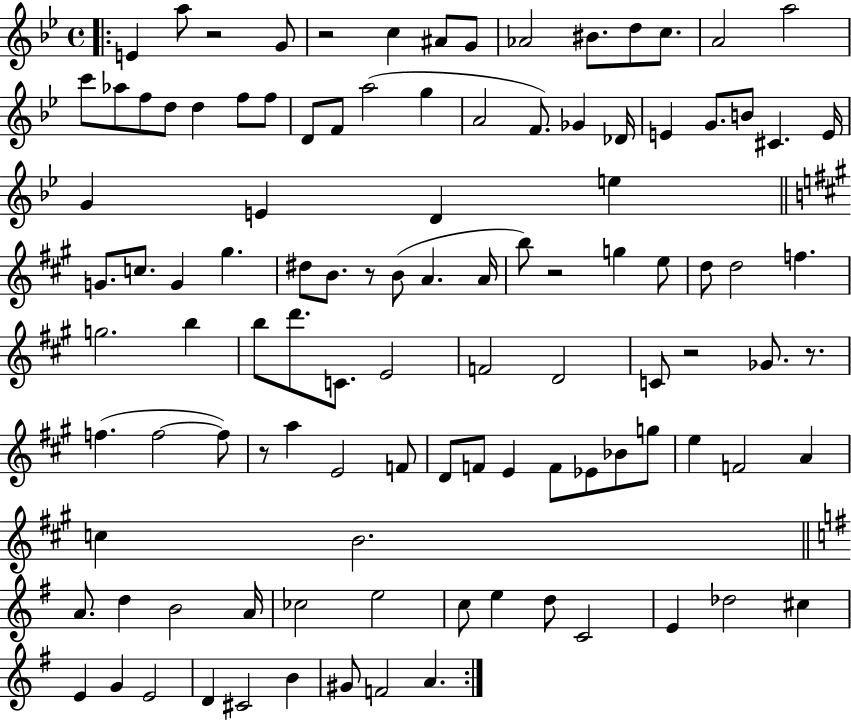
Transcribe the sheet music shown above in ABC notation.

X:1
T:
M:C
L:1/8
K:Bb
|: =E2 a z4 G | z4 c2 ^A G | _A4 ^B3/2 d c3/2 | A4 a4 |
c' _a f d d2 f f | D F (a4 g2 | A4 F3/2) _G2 _D/2 | =E2 G3/2 =B ^C3 =E/2 |
G2 =E2 D2 =e2 ||
K:A
=G3/2 =c3/2 =G2 ^g3 | ^d B3/2 z (B A3 A/2 | b) z4 =g2 e | d d4 =f3 |
=g6 b2 | b d'3/2 =C3/2 E4 | =F4 D4 | =C z4 _G3/2 z3/2 |
(=f3 =f4- =f) | z a2 E4 =F | D =F E2 =F _E _B =g | e2 =F4 A2 |
=c2 B6 ||
K:Em
A3/2 d2 B4 A/2 | _c4 e4 | c e2 d C4 | E2 _d4 ^c2 |
E2 G2 E4 | D2 ^C4 B2 | ^G =F4 A3 :|